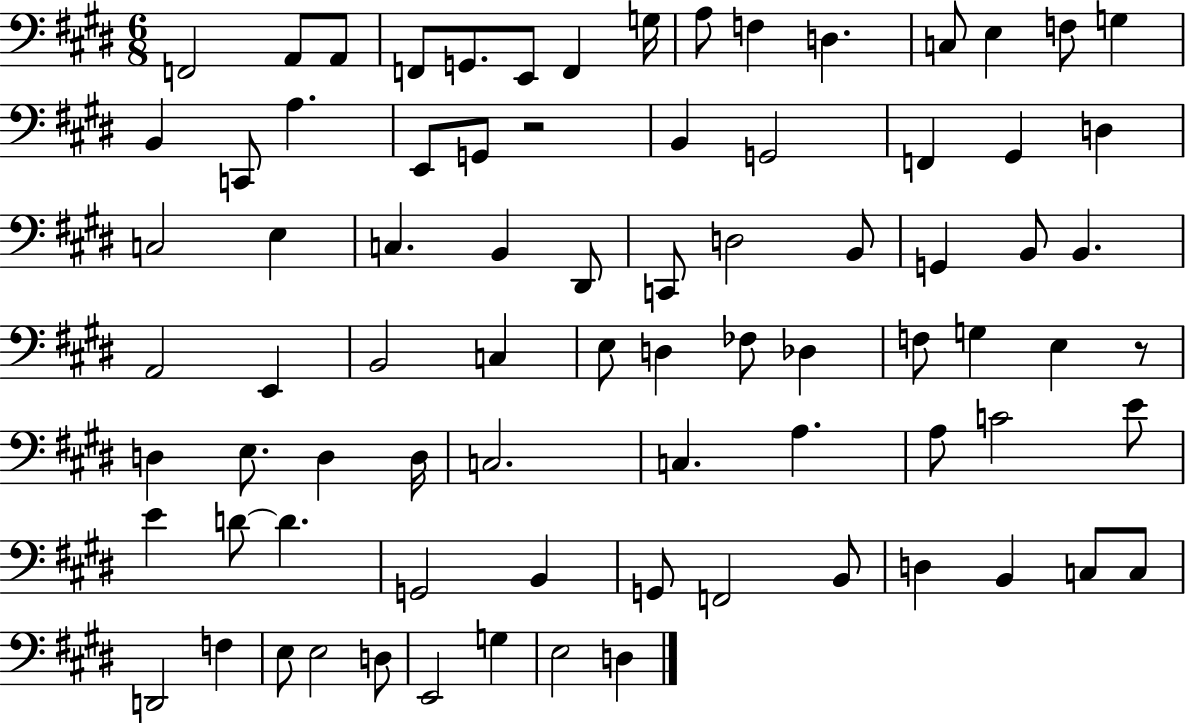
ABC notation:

X:1
T:
M:6/8
L:1/8
K:E clef=bass
=F,,4 A,, A,, | =F,, =G,,3/2 E,, =F,,2 =G,/2 | A, =F,2 =D,3 | =C, E,2 =F, =G,2 |
B,,2 =C,, A,3 | E,, =G,, z4 | B,,2 =G,,4 | =F,,2 G,,2 =D,2 |
=C,4 E,2 | =C,3 B,,2 D,, | =C,, =D,4 B,, | =G,,2 B,, B,,3 |
A,,4 E,,2 | B,,4 =C,2 | E, =D,2 _F, _D,2 | =F, =G,2 E,2 z |
=D,2 E,3/2 =D,2 =D,/2 | =C,6 | =C,3 A,3 | A, =C4 E |
E2 =D- =D3 | =G,,4 B,,2 | =G,, =F,,4 B,, | =D,2 B,,2 =C, =C, |
=D,,4 =F,2 | E, E,4 =D, | E,,4 =G,2 | E,4 =D,2 |]